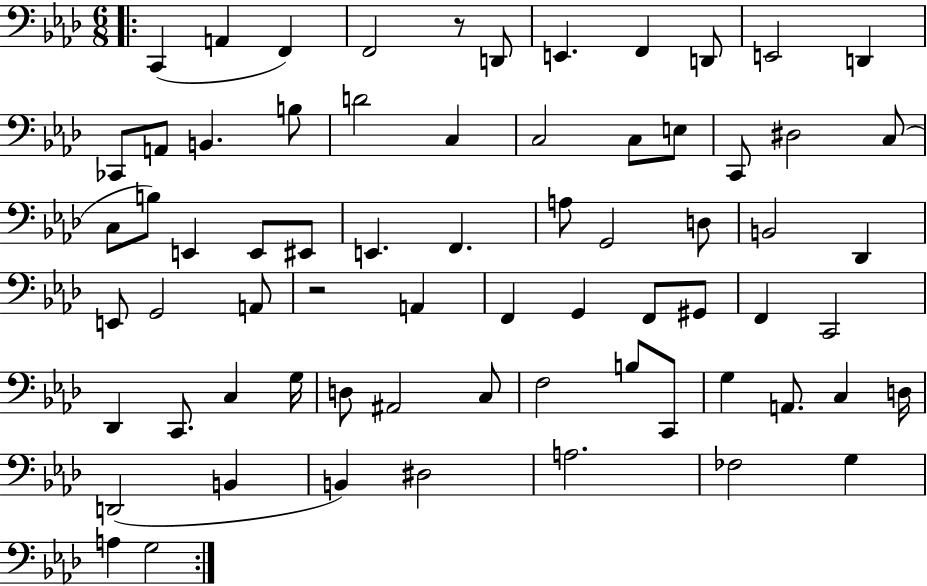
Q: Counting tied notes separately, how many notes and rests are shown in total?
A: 69